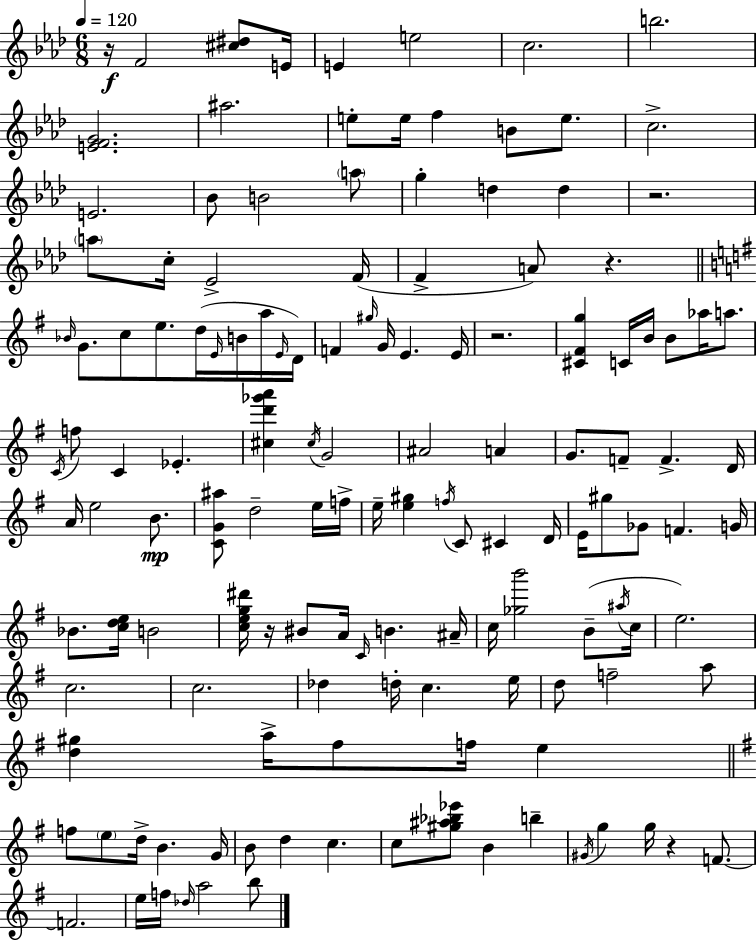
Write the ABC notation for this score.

X:1
T:
M:6/8
L:1/8
Q:1/4=120
K:Fm
!f!z/2 F4 [^c^d] =E/2 | =E2 =e4 | c6 | =b6 |
[=EFG]6 | ^a6 | .=e =e/2 f2 =B =e3/2 | !accent!c6 |
=E6 | B =B4 =a | .g2 =d2 =d2 | z6 |
=a .c/2 !accent!E4 (F/2 | !accent!F2 =A) z3 ||
K:G
{_B/2} G3/2 c e3/2 (d/2 {E/2} =B/2 a/2 {E/2} D/2) | =F2 {^g/2} =G/2 E3 E/2 | z6 | [^CFg]2 =C/2 B/2 B _a/2 =a3/2 |
{/C/2} =f C2 ._E3 | [^cd'_g'a']2 {/^c/2} =G4 | ^A4 =A2 | G3/2 !tenuto!=F !accent!=F3 D/2 |
A/2 e4 !mp!B3/2 | [CG^a] !tenuto!d4 e/2 !accent!=f/2 | !tenuto!e/2 [e^g]2 {/=f/2} C ^C2 D/2 | E/2 ^g _G =F3 =G/2 |
_B3/2 [cde]/2 =B4 | [ceg^d']/2 z/2 ^B A/2 {C/2} =B3 !tenuto!^A/2 | c/2 [_gb']4 (!tenuto!B {/^a/2} c/2 | e6) |
c6 | c6 | _d2 .=d/2 c3 e/2 | d !tenuto!=f4 a |
[d^g]2 !accent!a/2 f =f/2 e2 ||
K:G
=f e !accent!d/2 B3 G/2 | B d2 c3 | c [^g^a_b_e'] =B2 !tenuto!=b2 | {/^G/2} =g2 =g/2 z2 =F3/2- |
=F6 | e/2 =f/2 {_d/2} a4 b |]